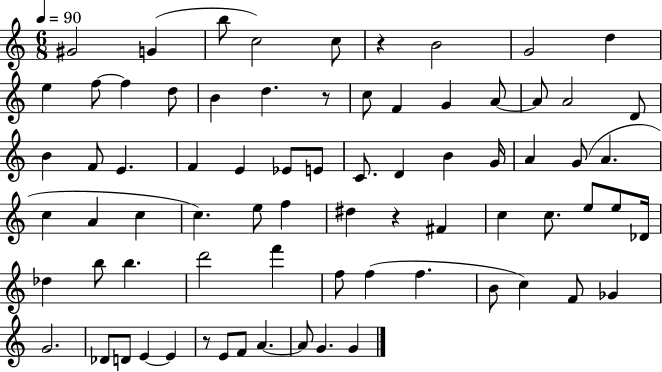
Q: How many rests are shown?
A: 4